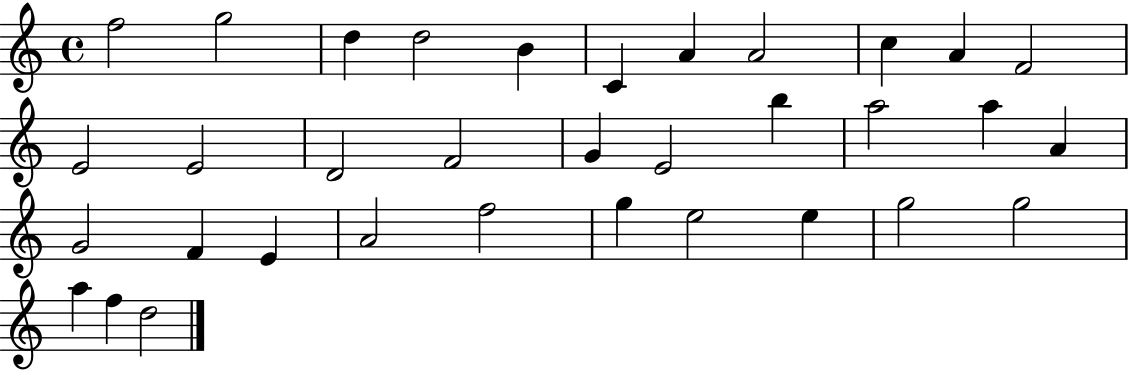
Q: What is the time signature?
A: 4/4